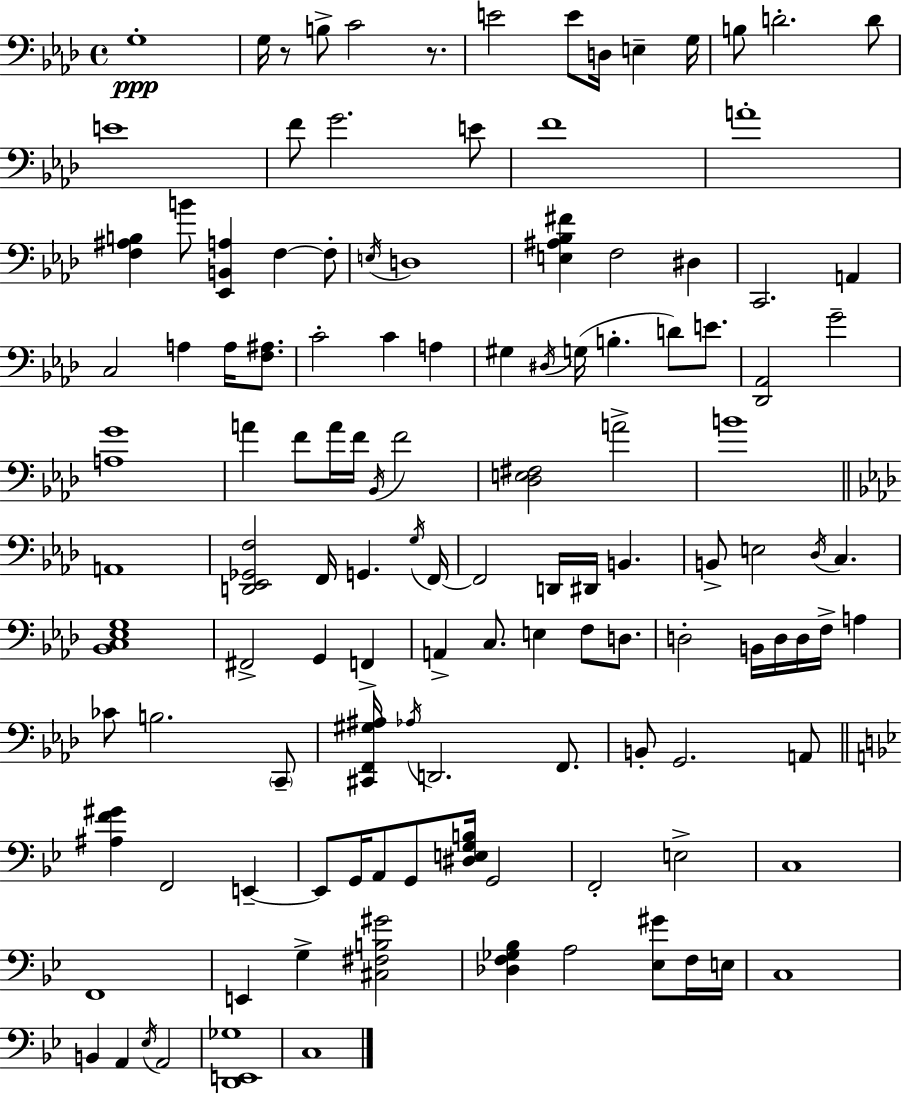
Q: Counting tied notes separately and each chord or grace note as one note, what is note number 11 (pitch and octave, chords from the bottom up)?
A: D4